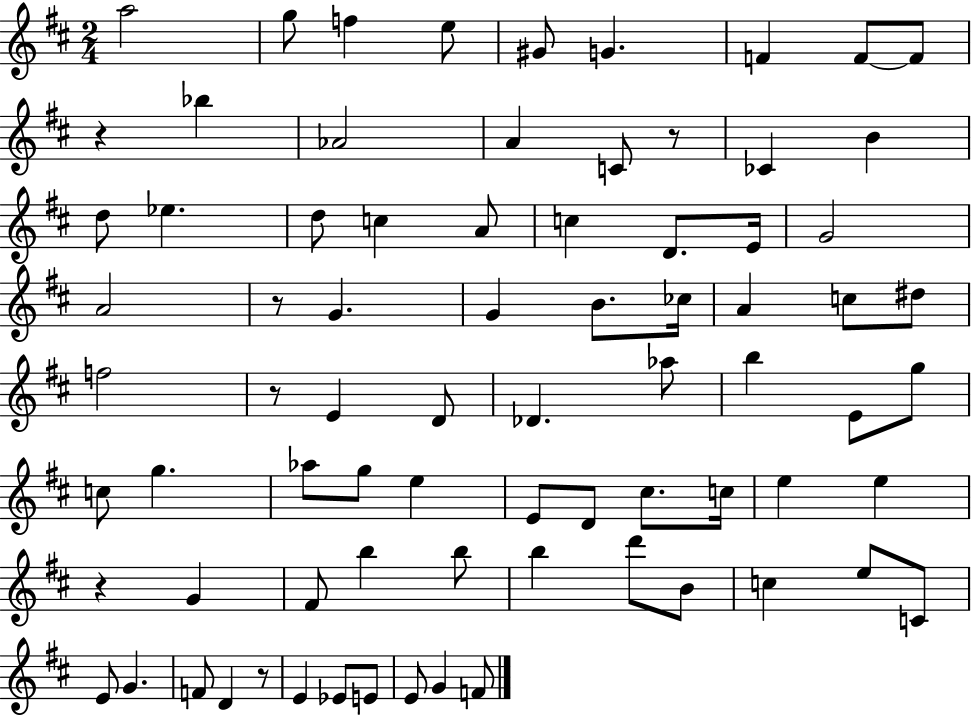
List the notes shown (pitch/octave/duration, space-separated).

A5/h G5/e F5/q E5/e G#4/e G4/q. F4/q F4/e F4/e R/q Bb5/q Ab4/h A4/q C4/e R/e Cb4/q B4/q D5/e Eb5/q. D5/e C5/q A4/e C5/q D4/e. E4/s G4/h A4/h R/e G4/q. G4/q B4/e. Cb5/s A4/q C5/e D#5/e F5/h R/e E4/q D4/e Db4/q. Ab5/e B5/q E4/e G5/e C5/e G5/q. Ab5/e G5/e E5/q E4/e D4/e C#5/e. C5/s E5/q E5/q R/q G4/q F#4/e B5/q B5/e B5/q D6/e B4/e C5/q E5/e C4/e E4/e G4/q. F4/e D4/q R/e E4/q Eb4/e E4/e E4/e G4/q F4/e